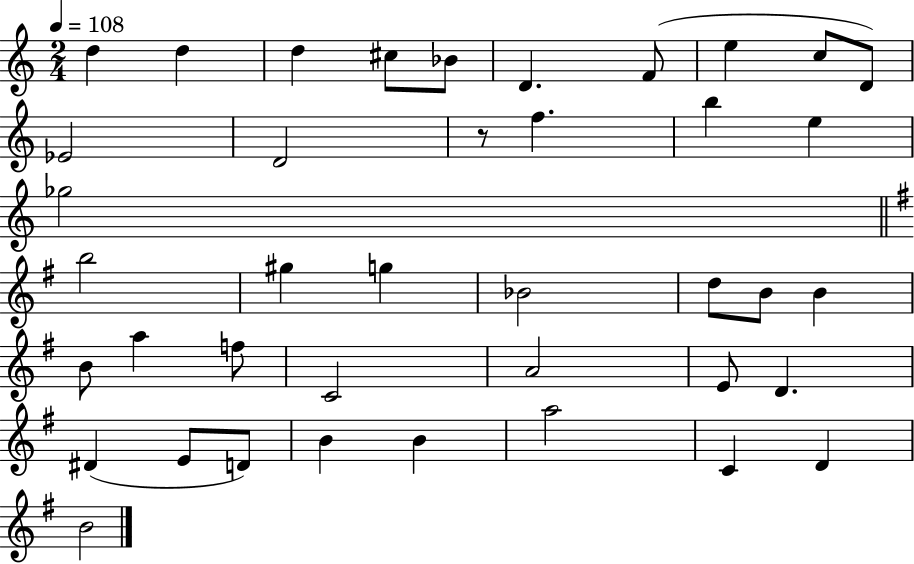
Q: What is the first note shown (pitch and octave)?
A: D5